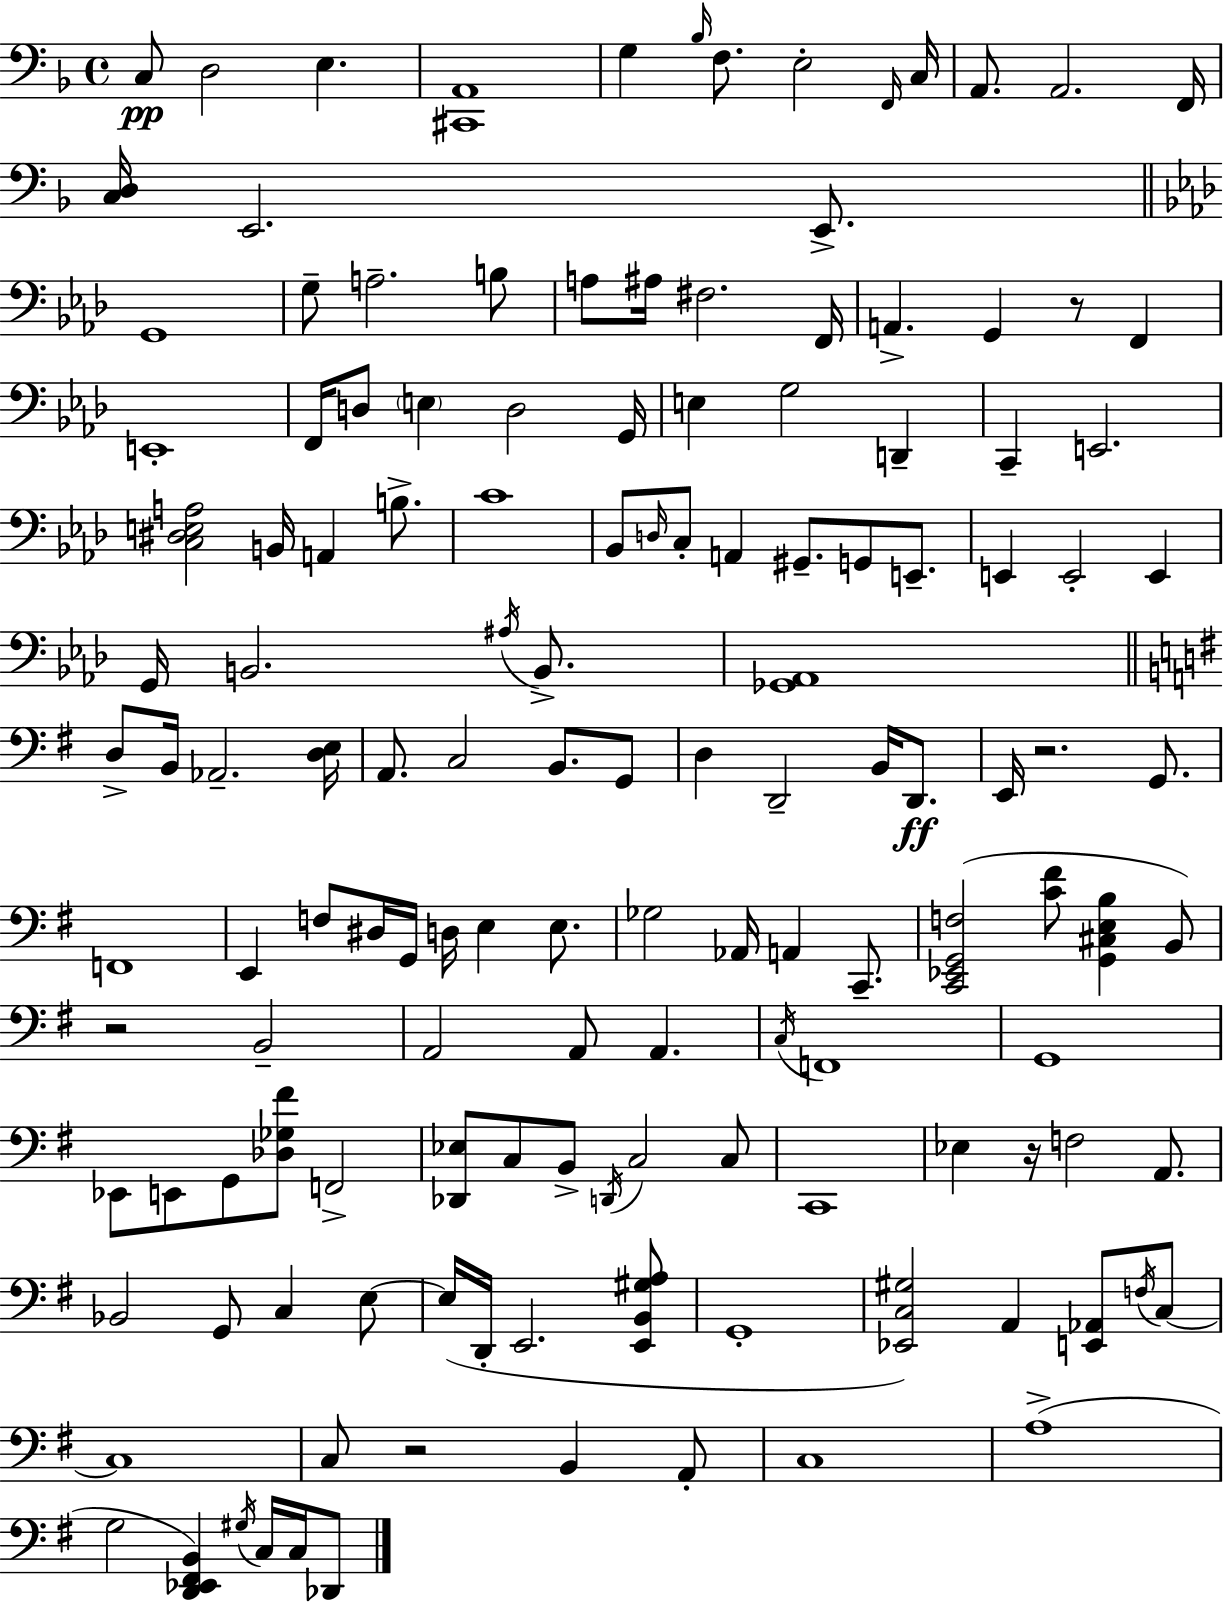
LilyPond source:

{
  \clef bass
  \time 4/4
  \defaultTimeSignature
  \key f \major
  c8\pp d2 e4. | <cis, a,>1 | g4 \grace { bes16 } f8. e2-. \grace { f,16 } c16 | a,8. a,2. f,16 | \break <c d>16 e,2. e,8.-> | \bar "||" \break \key aes \major g,1 | g8-- a2.-- b8 | a8 ais16 fis2. f,16 | a,4.-> g,4 r8 f,4 | \break e,1-. | f,16 d8 \parenthesize e4 d2 g,16 | e4 g2 d,4-- | c,4-- e,2. | \break <c dis e a>2 b,16 a,4 b8.-> | c'1 | bes,8 \grace { d16 } c8-. a,4 gis,8.-- g,8 e,8.-- | e,4 e,2-. e,4 | \break g,16 b,2. \acciaccatura { ais16 } b,8.-> | <ges, aes,>1 | \bar "||" \break \key g \major d8-> b,16 aes,2.-- <d e>16 | a,8. c2 b,8. g,8 | d4 d,2-- b,16 d,8.\ff | e,16 r2. g,8. | \break f,1 | e,4 f8 dis16 g,16 d16 e4 e8. | ges2 aes,16 a,4 c,8.-- | <c, ees, g, f>2( <c' fis'>8 <g, cis e b>4 b,8) | \break r2 b,2-- | a,2 a,8 a,4. | \acciaccatura { c16 } f,1 | g,1 | \break ees,8 e,8 g,8 <des ges fis'>8 f,2-> | <des, ees>8 c8 b,8-> \acciaccatura { d,16 } c2 c8 | c,1 | ees4 r16 f2 a,8. | \break bes,2 g,8 c4 e8~ | e16( d,16-. e,2. <e, b, gis a>8 | g,1-. | <ees, c gis>2) a,4 <e, aes,>8 \acciaccatura { f16 } c8~ | \break c1 | c8 r2 b,4 a,8-. | c1 | a1->( | \break g2 <d, ees, fis, b,>4) \acciaccatura { gis16 } c16 c16 des,8 | \bar "|."
}